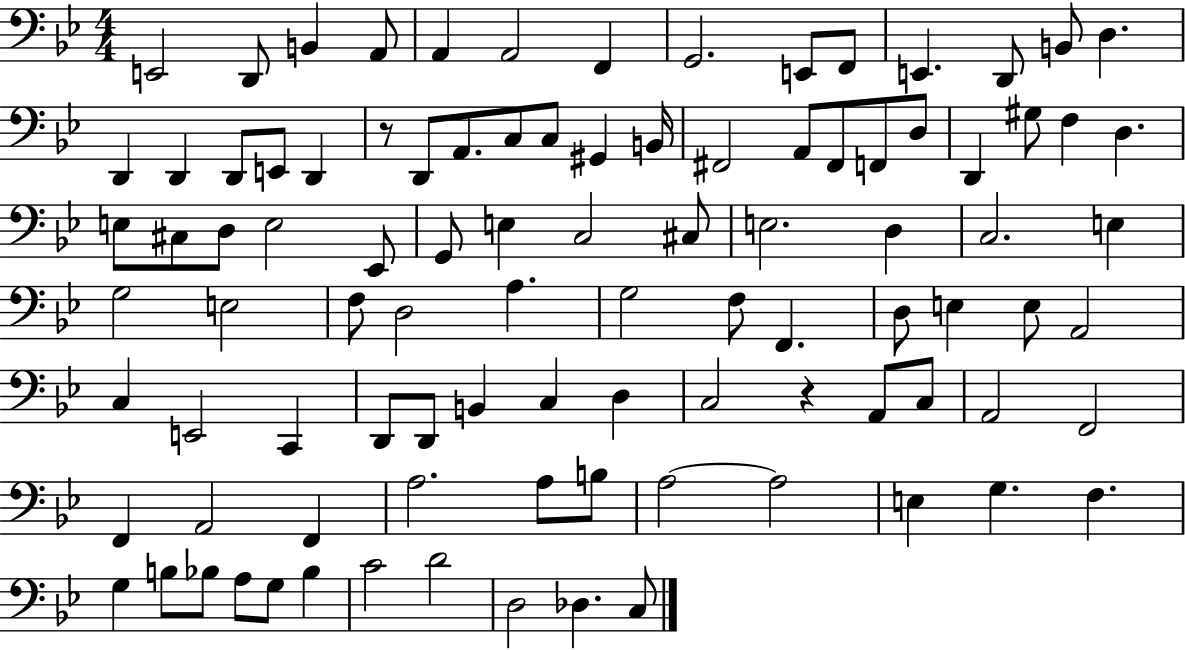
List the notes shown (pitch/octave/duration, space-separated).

E2/h D2/e B2/q A2/e A2/q A2/h F2/q G2/h. E2/e F2/e E2/q. D2/e B2/e D3/q. D2/q D2/q D2/e E2/e D2/q R/e D2/e A2/e. C3/e C3/e G#2/q B2/s F#2/h A2/e F#2/e F2/e D3/e D2/q G#3/e F3/q D3/q. E3/e C#3/e D3/e E3/h Eb2/e G2/e E3/q C3/h C#3/e E3/h. D3/q C3/h. E3/q G3/h E3/h F3/e D3/h A3/q. G3/h F3/e F2/q. D3/e E3/q E3/e A2/h C3/q E2/h C2/q D2/e D2/e B2/q C3/q D3/q C3/h R/q A2/e C3/e A2/h F2/h F2/q A2/h F2/q A3/h. A3/e B3/e A3/h A3/h E3/q G3/q. F3/q. G3/q B3/e Bb3/e A3/e G3/e Bb3/q C4/h D4/h D3/h Db3/q. C3/e